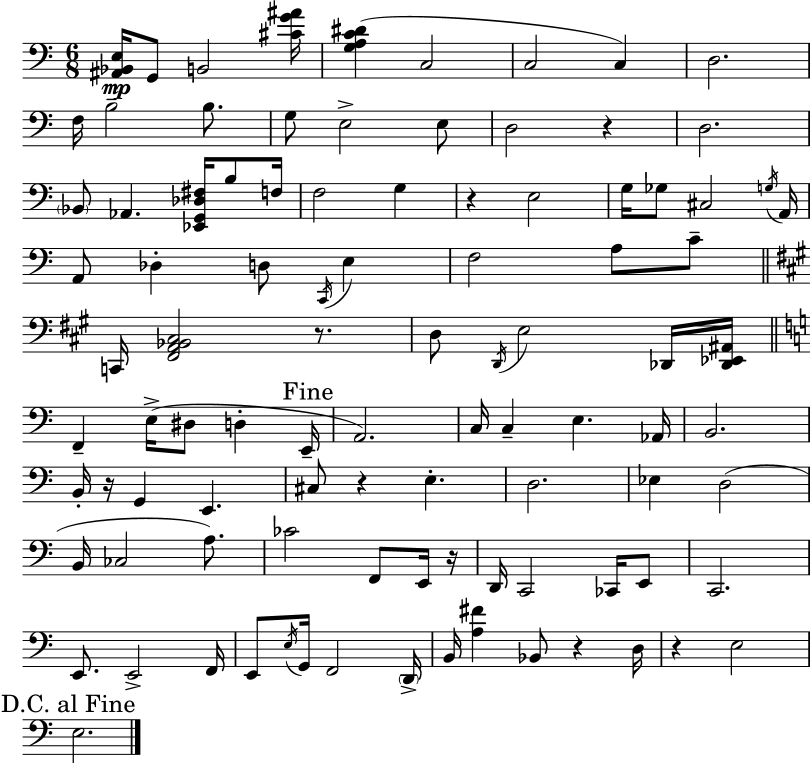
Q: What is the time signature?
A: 6/8